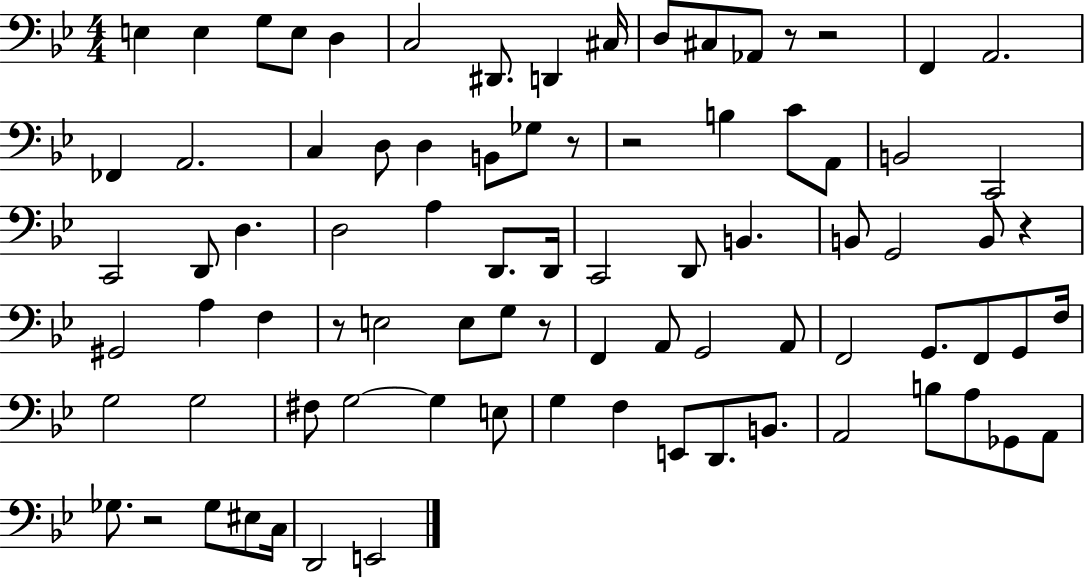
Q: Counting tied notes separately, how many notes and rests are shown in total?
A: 84